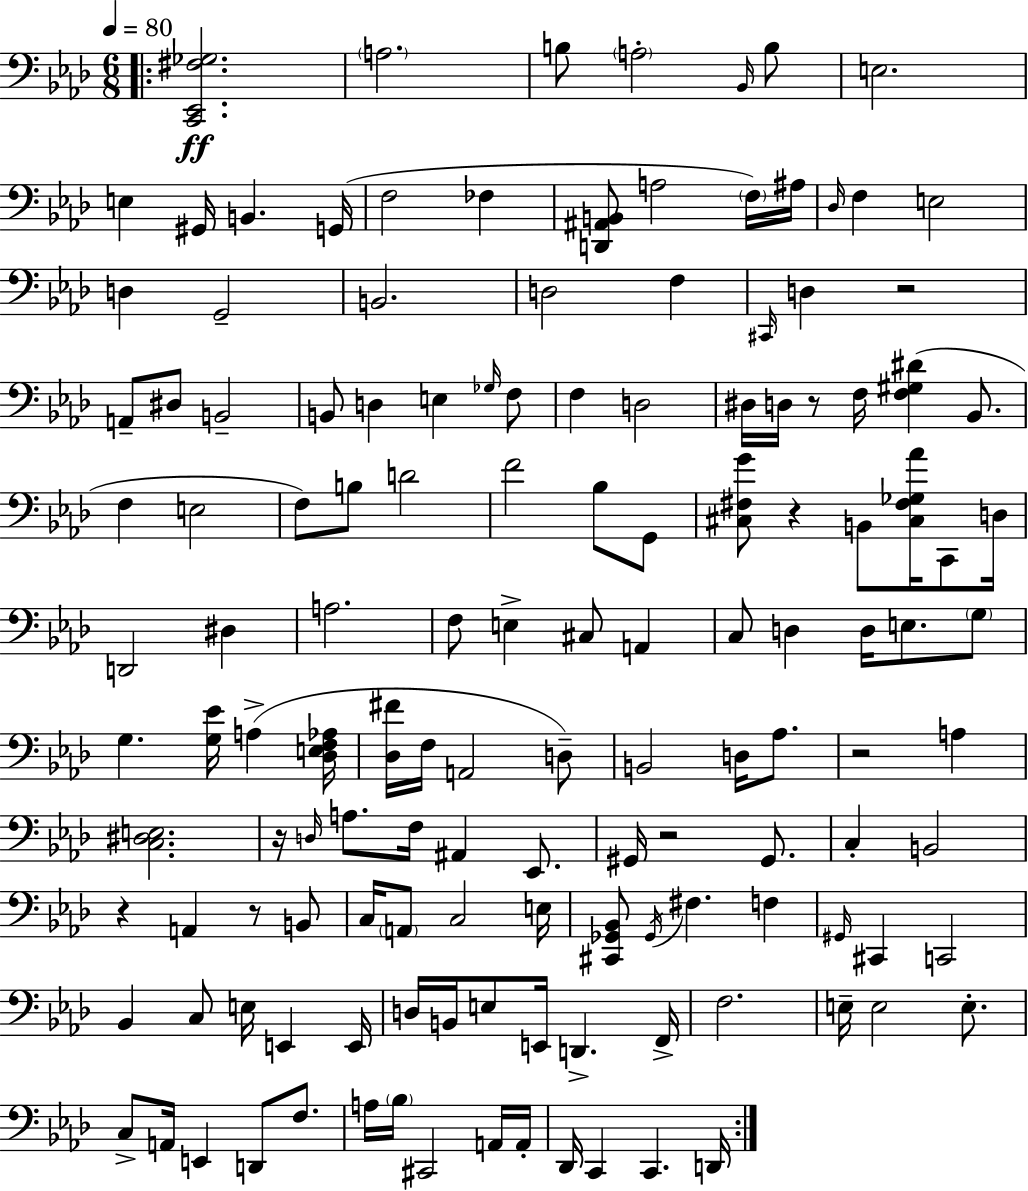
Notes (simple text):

[C2,Eb2,F#3,Gb3]/h. A3/h. B3/e A3/h {Bb2/s} B3/e E3/h. E3/q G#2/s B2/q. G2/s F3/h Fb3/q [D2,A#2,B2]/e A3/h F3/s A#3/s {Db3/s} F3/q E3/h D3/q G2/h B2/h. D3/h F3/q {C#2/s} D3/q R/h A2/e D#3/e B2/h B2/e D3/q E3/q {Gb3/s} F3/e F3/q D3/h D#3/s D3/s R/e F3/s [F3,G#3,D#4]/q Bb2/e. F3/q E3/h F3/e B3/e D4/h F4/h Bb3/e G2/e [C#3,F#3,G4]/e R/q B2/e [C#3,F#3,Gb3,Ab4]/s C2/e D3/s D2/h D#3/q A3/h. F3/e E3/q C#3/e A2/q C3/e D3/q D3/s E3/e. G3/e G3/q. [G3,Eb4]/s A3/q [Db3,E3,F3,Ab3]/s [Db3,F#4]/s F3/s A2/h D3/e B2/h D3/s Ab3/e. R/h A3/q [C3,D#3,E3]/h. R/s {D3/s} A3/e. F3/s A#2/q Eb2/e. G#2/s R/h G#2/e. C3/q B2/h R/q A2/q R/e B2/e C3/s A2/e C3/h E3/s [C#2,Gb2,Bb2]/e {Gb2/s} F#3/q. F3/q {G#2/s} C#2/q C2/h Bb2/q C3/e E3/s E2/q E2/s D3/s B2/s E3/e E2/s D2/q. F2/s F3/h. E3/s E3/h E3/e. C3/e A2/s E2/q D2/e F3/e. A3/s Bb3/s C#2/h A2/s A2/s Db2/s C2/q C2/q. D2/s